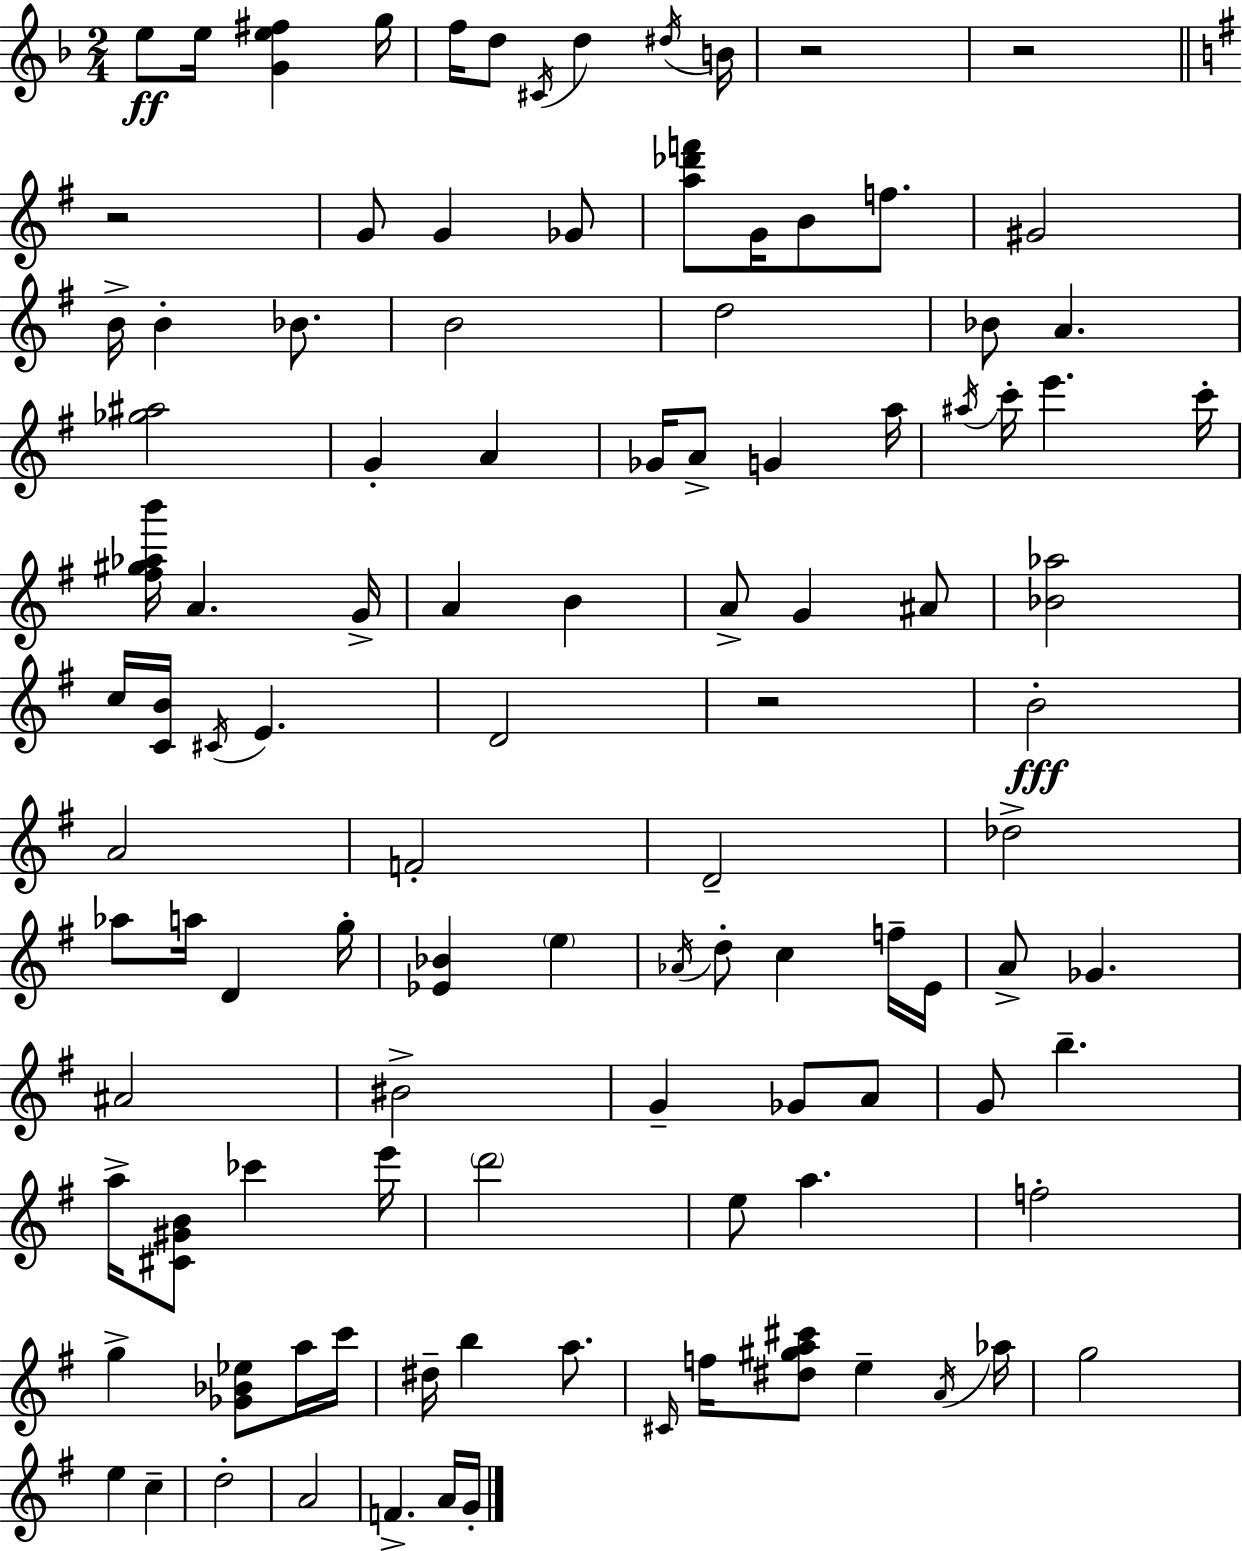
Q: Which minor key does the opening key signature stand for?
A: D minor